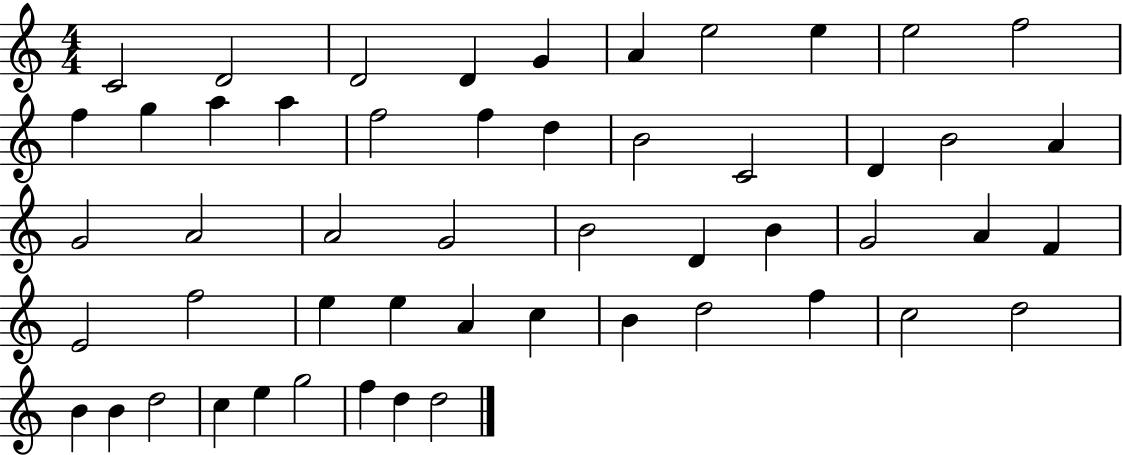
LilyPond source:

{
  \clef treble
  \numericTimeSignature
  \time 4/4
  \key c \major
  c'2 d'2 | d'2 d'4 g'4 | a'4 e''2 e''4 | e''2 f''2 | \break f''4 g''4 a''4 a''4 | f''2 f''4 d''4 | b'2 c'2 | d'4 b'2 a'4 | \break g'2 a'2 | a'2 g'2 | b'2 d'4 b'4 | g'2 a'4 f'4 | \break e'2 f''2 | e''4 e''4 a'4 c''4 | b'4 d''2 f''4 | c''2 d''2 | \break b'4 b'4 d''2 | c''4 e''4 g''2 | f''4 d''4 d''2 | \bar "|."
}